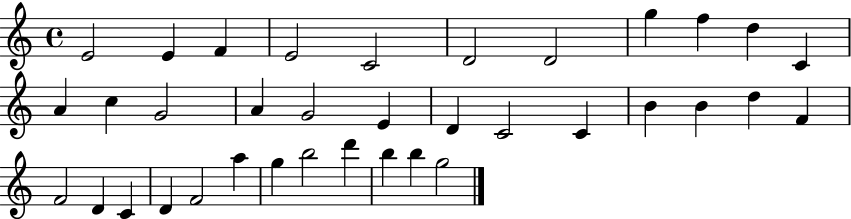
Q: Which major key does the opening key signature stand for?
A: C major